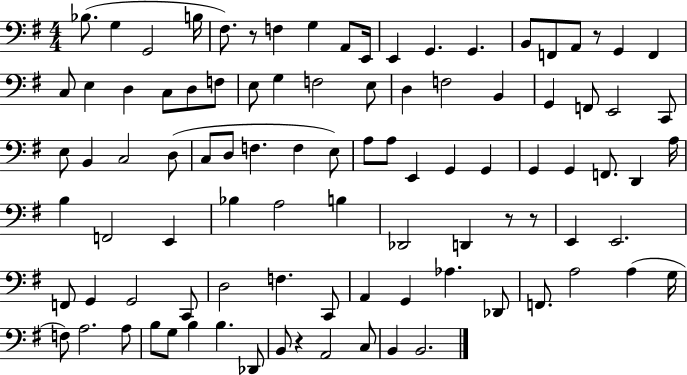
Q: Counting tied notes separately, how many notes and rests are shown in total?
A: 96